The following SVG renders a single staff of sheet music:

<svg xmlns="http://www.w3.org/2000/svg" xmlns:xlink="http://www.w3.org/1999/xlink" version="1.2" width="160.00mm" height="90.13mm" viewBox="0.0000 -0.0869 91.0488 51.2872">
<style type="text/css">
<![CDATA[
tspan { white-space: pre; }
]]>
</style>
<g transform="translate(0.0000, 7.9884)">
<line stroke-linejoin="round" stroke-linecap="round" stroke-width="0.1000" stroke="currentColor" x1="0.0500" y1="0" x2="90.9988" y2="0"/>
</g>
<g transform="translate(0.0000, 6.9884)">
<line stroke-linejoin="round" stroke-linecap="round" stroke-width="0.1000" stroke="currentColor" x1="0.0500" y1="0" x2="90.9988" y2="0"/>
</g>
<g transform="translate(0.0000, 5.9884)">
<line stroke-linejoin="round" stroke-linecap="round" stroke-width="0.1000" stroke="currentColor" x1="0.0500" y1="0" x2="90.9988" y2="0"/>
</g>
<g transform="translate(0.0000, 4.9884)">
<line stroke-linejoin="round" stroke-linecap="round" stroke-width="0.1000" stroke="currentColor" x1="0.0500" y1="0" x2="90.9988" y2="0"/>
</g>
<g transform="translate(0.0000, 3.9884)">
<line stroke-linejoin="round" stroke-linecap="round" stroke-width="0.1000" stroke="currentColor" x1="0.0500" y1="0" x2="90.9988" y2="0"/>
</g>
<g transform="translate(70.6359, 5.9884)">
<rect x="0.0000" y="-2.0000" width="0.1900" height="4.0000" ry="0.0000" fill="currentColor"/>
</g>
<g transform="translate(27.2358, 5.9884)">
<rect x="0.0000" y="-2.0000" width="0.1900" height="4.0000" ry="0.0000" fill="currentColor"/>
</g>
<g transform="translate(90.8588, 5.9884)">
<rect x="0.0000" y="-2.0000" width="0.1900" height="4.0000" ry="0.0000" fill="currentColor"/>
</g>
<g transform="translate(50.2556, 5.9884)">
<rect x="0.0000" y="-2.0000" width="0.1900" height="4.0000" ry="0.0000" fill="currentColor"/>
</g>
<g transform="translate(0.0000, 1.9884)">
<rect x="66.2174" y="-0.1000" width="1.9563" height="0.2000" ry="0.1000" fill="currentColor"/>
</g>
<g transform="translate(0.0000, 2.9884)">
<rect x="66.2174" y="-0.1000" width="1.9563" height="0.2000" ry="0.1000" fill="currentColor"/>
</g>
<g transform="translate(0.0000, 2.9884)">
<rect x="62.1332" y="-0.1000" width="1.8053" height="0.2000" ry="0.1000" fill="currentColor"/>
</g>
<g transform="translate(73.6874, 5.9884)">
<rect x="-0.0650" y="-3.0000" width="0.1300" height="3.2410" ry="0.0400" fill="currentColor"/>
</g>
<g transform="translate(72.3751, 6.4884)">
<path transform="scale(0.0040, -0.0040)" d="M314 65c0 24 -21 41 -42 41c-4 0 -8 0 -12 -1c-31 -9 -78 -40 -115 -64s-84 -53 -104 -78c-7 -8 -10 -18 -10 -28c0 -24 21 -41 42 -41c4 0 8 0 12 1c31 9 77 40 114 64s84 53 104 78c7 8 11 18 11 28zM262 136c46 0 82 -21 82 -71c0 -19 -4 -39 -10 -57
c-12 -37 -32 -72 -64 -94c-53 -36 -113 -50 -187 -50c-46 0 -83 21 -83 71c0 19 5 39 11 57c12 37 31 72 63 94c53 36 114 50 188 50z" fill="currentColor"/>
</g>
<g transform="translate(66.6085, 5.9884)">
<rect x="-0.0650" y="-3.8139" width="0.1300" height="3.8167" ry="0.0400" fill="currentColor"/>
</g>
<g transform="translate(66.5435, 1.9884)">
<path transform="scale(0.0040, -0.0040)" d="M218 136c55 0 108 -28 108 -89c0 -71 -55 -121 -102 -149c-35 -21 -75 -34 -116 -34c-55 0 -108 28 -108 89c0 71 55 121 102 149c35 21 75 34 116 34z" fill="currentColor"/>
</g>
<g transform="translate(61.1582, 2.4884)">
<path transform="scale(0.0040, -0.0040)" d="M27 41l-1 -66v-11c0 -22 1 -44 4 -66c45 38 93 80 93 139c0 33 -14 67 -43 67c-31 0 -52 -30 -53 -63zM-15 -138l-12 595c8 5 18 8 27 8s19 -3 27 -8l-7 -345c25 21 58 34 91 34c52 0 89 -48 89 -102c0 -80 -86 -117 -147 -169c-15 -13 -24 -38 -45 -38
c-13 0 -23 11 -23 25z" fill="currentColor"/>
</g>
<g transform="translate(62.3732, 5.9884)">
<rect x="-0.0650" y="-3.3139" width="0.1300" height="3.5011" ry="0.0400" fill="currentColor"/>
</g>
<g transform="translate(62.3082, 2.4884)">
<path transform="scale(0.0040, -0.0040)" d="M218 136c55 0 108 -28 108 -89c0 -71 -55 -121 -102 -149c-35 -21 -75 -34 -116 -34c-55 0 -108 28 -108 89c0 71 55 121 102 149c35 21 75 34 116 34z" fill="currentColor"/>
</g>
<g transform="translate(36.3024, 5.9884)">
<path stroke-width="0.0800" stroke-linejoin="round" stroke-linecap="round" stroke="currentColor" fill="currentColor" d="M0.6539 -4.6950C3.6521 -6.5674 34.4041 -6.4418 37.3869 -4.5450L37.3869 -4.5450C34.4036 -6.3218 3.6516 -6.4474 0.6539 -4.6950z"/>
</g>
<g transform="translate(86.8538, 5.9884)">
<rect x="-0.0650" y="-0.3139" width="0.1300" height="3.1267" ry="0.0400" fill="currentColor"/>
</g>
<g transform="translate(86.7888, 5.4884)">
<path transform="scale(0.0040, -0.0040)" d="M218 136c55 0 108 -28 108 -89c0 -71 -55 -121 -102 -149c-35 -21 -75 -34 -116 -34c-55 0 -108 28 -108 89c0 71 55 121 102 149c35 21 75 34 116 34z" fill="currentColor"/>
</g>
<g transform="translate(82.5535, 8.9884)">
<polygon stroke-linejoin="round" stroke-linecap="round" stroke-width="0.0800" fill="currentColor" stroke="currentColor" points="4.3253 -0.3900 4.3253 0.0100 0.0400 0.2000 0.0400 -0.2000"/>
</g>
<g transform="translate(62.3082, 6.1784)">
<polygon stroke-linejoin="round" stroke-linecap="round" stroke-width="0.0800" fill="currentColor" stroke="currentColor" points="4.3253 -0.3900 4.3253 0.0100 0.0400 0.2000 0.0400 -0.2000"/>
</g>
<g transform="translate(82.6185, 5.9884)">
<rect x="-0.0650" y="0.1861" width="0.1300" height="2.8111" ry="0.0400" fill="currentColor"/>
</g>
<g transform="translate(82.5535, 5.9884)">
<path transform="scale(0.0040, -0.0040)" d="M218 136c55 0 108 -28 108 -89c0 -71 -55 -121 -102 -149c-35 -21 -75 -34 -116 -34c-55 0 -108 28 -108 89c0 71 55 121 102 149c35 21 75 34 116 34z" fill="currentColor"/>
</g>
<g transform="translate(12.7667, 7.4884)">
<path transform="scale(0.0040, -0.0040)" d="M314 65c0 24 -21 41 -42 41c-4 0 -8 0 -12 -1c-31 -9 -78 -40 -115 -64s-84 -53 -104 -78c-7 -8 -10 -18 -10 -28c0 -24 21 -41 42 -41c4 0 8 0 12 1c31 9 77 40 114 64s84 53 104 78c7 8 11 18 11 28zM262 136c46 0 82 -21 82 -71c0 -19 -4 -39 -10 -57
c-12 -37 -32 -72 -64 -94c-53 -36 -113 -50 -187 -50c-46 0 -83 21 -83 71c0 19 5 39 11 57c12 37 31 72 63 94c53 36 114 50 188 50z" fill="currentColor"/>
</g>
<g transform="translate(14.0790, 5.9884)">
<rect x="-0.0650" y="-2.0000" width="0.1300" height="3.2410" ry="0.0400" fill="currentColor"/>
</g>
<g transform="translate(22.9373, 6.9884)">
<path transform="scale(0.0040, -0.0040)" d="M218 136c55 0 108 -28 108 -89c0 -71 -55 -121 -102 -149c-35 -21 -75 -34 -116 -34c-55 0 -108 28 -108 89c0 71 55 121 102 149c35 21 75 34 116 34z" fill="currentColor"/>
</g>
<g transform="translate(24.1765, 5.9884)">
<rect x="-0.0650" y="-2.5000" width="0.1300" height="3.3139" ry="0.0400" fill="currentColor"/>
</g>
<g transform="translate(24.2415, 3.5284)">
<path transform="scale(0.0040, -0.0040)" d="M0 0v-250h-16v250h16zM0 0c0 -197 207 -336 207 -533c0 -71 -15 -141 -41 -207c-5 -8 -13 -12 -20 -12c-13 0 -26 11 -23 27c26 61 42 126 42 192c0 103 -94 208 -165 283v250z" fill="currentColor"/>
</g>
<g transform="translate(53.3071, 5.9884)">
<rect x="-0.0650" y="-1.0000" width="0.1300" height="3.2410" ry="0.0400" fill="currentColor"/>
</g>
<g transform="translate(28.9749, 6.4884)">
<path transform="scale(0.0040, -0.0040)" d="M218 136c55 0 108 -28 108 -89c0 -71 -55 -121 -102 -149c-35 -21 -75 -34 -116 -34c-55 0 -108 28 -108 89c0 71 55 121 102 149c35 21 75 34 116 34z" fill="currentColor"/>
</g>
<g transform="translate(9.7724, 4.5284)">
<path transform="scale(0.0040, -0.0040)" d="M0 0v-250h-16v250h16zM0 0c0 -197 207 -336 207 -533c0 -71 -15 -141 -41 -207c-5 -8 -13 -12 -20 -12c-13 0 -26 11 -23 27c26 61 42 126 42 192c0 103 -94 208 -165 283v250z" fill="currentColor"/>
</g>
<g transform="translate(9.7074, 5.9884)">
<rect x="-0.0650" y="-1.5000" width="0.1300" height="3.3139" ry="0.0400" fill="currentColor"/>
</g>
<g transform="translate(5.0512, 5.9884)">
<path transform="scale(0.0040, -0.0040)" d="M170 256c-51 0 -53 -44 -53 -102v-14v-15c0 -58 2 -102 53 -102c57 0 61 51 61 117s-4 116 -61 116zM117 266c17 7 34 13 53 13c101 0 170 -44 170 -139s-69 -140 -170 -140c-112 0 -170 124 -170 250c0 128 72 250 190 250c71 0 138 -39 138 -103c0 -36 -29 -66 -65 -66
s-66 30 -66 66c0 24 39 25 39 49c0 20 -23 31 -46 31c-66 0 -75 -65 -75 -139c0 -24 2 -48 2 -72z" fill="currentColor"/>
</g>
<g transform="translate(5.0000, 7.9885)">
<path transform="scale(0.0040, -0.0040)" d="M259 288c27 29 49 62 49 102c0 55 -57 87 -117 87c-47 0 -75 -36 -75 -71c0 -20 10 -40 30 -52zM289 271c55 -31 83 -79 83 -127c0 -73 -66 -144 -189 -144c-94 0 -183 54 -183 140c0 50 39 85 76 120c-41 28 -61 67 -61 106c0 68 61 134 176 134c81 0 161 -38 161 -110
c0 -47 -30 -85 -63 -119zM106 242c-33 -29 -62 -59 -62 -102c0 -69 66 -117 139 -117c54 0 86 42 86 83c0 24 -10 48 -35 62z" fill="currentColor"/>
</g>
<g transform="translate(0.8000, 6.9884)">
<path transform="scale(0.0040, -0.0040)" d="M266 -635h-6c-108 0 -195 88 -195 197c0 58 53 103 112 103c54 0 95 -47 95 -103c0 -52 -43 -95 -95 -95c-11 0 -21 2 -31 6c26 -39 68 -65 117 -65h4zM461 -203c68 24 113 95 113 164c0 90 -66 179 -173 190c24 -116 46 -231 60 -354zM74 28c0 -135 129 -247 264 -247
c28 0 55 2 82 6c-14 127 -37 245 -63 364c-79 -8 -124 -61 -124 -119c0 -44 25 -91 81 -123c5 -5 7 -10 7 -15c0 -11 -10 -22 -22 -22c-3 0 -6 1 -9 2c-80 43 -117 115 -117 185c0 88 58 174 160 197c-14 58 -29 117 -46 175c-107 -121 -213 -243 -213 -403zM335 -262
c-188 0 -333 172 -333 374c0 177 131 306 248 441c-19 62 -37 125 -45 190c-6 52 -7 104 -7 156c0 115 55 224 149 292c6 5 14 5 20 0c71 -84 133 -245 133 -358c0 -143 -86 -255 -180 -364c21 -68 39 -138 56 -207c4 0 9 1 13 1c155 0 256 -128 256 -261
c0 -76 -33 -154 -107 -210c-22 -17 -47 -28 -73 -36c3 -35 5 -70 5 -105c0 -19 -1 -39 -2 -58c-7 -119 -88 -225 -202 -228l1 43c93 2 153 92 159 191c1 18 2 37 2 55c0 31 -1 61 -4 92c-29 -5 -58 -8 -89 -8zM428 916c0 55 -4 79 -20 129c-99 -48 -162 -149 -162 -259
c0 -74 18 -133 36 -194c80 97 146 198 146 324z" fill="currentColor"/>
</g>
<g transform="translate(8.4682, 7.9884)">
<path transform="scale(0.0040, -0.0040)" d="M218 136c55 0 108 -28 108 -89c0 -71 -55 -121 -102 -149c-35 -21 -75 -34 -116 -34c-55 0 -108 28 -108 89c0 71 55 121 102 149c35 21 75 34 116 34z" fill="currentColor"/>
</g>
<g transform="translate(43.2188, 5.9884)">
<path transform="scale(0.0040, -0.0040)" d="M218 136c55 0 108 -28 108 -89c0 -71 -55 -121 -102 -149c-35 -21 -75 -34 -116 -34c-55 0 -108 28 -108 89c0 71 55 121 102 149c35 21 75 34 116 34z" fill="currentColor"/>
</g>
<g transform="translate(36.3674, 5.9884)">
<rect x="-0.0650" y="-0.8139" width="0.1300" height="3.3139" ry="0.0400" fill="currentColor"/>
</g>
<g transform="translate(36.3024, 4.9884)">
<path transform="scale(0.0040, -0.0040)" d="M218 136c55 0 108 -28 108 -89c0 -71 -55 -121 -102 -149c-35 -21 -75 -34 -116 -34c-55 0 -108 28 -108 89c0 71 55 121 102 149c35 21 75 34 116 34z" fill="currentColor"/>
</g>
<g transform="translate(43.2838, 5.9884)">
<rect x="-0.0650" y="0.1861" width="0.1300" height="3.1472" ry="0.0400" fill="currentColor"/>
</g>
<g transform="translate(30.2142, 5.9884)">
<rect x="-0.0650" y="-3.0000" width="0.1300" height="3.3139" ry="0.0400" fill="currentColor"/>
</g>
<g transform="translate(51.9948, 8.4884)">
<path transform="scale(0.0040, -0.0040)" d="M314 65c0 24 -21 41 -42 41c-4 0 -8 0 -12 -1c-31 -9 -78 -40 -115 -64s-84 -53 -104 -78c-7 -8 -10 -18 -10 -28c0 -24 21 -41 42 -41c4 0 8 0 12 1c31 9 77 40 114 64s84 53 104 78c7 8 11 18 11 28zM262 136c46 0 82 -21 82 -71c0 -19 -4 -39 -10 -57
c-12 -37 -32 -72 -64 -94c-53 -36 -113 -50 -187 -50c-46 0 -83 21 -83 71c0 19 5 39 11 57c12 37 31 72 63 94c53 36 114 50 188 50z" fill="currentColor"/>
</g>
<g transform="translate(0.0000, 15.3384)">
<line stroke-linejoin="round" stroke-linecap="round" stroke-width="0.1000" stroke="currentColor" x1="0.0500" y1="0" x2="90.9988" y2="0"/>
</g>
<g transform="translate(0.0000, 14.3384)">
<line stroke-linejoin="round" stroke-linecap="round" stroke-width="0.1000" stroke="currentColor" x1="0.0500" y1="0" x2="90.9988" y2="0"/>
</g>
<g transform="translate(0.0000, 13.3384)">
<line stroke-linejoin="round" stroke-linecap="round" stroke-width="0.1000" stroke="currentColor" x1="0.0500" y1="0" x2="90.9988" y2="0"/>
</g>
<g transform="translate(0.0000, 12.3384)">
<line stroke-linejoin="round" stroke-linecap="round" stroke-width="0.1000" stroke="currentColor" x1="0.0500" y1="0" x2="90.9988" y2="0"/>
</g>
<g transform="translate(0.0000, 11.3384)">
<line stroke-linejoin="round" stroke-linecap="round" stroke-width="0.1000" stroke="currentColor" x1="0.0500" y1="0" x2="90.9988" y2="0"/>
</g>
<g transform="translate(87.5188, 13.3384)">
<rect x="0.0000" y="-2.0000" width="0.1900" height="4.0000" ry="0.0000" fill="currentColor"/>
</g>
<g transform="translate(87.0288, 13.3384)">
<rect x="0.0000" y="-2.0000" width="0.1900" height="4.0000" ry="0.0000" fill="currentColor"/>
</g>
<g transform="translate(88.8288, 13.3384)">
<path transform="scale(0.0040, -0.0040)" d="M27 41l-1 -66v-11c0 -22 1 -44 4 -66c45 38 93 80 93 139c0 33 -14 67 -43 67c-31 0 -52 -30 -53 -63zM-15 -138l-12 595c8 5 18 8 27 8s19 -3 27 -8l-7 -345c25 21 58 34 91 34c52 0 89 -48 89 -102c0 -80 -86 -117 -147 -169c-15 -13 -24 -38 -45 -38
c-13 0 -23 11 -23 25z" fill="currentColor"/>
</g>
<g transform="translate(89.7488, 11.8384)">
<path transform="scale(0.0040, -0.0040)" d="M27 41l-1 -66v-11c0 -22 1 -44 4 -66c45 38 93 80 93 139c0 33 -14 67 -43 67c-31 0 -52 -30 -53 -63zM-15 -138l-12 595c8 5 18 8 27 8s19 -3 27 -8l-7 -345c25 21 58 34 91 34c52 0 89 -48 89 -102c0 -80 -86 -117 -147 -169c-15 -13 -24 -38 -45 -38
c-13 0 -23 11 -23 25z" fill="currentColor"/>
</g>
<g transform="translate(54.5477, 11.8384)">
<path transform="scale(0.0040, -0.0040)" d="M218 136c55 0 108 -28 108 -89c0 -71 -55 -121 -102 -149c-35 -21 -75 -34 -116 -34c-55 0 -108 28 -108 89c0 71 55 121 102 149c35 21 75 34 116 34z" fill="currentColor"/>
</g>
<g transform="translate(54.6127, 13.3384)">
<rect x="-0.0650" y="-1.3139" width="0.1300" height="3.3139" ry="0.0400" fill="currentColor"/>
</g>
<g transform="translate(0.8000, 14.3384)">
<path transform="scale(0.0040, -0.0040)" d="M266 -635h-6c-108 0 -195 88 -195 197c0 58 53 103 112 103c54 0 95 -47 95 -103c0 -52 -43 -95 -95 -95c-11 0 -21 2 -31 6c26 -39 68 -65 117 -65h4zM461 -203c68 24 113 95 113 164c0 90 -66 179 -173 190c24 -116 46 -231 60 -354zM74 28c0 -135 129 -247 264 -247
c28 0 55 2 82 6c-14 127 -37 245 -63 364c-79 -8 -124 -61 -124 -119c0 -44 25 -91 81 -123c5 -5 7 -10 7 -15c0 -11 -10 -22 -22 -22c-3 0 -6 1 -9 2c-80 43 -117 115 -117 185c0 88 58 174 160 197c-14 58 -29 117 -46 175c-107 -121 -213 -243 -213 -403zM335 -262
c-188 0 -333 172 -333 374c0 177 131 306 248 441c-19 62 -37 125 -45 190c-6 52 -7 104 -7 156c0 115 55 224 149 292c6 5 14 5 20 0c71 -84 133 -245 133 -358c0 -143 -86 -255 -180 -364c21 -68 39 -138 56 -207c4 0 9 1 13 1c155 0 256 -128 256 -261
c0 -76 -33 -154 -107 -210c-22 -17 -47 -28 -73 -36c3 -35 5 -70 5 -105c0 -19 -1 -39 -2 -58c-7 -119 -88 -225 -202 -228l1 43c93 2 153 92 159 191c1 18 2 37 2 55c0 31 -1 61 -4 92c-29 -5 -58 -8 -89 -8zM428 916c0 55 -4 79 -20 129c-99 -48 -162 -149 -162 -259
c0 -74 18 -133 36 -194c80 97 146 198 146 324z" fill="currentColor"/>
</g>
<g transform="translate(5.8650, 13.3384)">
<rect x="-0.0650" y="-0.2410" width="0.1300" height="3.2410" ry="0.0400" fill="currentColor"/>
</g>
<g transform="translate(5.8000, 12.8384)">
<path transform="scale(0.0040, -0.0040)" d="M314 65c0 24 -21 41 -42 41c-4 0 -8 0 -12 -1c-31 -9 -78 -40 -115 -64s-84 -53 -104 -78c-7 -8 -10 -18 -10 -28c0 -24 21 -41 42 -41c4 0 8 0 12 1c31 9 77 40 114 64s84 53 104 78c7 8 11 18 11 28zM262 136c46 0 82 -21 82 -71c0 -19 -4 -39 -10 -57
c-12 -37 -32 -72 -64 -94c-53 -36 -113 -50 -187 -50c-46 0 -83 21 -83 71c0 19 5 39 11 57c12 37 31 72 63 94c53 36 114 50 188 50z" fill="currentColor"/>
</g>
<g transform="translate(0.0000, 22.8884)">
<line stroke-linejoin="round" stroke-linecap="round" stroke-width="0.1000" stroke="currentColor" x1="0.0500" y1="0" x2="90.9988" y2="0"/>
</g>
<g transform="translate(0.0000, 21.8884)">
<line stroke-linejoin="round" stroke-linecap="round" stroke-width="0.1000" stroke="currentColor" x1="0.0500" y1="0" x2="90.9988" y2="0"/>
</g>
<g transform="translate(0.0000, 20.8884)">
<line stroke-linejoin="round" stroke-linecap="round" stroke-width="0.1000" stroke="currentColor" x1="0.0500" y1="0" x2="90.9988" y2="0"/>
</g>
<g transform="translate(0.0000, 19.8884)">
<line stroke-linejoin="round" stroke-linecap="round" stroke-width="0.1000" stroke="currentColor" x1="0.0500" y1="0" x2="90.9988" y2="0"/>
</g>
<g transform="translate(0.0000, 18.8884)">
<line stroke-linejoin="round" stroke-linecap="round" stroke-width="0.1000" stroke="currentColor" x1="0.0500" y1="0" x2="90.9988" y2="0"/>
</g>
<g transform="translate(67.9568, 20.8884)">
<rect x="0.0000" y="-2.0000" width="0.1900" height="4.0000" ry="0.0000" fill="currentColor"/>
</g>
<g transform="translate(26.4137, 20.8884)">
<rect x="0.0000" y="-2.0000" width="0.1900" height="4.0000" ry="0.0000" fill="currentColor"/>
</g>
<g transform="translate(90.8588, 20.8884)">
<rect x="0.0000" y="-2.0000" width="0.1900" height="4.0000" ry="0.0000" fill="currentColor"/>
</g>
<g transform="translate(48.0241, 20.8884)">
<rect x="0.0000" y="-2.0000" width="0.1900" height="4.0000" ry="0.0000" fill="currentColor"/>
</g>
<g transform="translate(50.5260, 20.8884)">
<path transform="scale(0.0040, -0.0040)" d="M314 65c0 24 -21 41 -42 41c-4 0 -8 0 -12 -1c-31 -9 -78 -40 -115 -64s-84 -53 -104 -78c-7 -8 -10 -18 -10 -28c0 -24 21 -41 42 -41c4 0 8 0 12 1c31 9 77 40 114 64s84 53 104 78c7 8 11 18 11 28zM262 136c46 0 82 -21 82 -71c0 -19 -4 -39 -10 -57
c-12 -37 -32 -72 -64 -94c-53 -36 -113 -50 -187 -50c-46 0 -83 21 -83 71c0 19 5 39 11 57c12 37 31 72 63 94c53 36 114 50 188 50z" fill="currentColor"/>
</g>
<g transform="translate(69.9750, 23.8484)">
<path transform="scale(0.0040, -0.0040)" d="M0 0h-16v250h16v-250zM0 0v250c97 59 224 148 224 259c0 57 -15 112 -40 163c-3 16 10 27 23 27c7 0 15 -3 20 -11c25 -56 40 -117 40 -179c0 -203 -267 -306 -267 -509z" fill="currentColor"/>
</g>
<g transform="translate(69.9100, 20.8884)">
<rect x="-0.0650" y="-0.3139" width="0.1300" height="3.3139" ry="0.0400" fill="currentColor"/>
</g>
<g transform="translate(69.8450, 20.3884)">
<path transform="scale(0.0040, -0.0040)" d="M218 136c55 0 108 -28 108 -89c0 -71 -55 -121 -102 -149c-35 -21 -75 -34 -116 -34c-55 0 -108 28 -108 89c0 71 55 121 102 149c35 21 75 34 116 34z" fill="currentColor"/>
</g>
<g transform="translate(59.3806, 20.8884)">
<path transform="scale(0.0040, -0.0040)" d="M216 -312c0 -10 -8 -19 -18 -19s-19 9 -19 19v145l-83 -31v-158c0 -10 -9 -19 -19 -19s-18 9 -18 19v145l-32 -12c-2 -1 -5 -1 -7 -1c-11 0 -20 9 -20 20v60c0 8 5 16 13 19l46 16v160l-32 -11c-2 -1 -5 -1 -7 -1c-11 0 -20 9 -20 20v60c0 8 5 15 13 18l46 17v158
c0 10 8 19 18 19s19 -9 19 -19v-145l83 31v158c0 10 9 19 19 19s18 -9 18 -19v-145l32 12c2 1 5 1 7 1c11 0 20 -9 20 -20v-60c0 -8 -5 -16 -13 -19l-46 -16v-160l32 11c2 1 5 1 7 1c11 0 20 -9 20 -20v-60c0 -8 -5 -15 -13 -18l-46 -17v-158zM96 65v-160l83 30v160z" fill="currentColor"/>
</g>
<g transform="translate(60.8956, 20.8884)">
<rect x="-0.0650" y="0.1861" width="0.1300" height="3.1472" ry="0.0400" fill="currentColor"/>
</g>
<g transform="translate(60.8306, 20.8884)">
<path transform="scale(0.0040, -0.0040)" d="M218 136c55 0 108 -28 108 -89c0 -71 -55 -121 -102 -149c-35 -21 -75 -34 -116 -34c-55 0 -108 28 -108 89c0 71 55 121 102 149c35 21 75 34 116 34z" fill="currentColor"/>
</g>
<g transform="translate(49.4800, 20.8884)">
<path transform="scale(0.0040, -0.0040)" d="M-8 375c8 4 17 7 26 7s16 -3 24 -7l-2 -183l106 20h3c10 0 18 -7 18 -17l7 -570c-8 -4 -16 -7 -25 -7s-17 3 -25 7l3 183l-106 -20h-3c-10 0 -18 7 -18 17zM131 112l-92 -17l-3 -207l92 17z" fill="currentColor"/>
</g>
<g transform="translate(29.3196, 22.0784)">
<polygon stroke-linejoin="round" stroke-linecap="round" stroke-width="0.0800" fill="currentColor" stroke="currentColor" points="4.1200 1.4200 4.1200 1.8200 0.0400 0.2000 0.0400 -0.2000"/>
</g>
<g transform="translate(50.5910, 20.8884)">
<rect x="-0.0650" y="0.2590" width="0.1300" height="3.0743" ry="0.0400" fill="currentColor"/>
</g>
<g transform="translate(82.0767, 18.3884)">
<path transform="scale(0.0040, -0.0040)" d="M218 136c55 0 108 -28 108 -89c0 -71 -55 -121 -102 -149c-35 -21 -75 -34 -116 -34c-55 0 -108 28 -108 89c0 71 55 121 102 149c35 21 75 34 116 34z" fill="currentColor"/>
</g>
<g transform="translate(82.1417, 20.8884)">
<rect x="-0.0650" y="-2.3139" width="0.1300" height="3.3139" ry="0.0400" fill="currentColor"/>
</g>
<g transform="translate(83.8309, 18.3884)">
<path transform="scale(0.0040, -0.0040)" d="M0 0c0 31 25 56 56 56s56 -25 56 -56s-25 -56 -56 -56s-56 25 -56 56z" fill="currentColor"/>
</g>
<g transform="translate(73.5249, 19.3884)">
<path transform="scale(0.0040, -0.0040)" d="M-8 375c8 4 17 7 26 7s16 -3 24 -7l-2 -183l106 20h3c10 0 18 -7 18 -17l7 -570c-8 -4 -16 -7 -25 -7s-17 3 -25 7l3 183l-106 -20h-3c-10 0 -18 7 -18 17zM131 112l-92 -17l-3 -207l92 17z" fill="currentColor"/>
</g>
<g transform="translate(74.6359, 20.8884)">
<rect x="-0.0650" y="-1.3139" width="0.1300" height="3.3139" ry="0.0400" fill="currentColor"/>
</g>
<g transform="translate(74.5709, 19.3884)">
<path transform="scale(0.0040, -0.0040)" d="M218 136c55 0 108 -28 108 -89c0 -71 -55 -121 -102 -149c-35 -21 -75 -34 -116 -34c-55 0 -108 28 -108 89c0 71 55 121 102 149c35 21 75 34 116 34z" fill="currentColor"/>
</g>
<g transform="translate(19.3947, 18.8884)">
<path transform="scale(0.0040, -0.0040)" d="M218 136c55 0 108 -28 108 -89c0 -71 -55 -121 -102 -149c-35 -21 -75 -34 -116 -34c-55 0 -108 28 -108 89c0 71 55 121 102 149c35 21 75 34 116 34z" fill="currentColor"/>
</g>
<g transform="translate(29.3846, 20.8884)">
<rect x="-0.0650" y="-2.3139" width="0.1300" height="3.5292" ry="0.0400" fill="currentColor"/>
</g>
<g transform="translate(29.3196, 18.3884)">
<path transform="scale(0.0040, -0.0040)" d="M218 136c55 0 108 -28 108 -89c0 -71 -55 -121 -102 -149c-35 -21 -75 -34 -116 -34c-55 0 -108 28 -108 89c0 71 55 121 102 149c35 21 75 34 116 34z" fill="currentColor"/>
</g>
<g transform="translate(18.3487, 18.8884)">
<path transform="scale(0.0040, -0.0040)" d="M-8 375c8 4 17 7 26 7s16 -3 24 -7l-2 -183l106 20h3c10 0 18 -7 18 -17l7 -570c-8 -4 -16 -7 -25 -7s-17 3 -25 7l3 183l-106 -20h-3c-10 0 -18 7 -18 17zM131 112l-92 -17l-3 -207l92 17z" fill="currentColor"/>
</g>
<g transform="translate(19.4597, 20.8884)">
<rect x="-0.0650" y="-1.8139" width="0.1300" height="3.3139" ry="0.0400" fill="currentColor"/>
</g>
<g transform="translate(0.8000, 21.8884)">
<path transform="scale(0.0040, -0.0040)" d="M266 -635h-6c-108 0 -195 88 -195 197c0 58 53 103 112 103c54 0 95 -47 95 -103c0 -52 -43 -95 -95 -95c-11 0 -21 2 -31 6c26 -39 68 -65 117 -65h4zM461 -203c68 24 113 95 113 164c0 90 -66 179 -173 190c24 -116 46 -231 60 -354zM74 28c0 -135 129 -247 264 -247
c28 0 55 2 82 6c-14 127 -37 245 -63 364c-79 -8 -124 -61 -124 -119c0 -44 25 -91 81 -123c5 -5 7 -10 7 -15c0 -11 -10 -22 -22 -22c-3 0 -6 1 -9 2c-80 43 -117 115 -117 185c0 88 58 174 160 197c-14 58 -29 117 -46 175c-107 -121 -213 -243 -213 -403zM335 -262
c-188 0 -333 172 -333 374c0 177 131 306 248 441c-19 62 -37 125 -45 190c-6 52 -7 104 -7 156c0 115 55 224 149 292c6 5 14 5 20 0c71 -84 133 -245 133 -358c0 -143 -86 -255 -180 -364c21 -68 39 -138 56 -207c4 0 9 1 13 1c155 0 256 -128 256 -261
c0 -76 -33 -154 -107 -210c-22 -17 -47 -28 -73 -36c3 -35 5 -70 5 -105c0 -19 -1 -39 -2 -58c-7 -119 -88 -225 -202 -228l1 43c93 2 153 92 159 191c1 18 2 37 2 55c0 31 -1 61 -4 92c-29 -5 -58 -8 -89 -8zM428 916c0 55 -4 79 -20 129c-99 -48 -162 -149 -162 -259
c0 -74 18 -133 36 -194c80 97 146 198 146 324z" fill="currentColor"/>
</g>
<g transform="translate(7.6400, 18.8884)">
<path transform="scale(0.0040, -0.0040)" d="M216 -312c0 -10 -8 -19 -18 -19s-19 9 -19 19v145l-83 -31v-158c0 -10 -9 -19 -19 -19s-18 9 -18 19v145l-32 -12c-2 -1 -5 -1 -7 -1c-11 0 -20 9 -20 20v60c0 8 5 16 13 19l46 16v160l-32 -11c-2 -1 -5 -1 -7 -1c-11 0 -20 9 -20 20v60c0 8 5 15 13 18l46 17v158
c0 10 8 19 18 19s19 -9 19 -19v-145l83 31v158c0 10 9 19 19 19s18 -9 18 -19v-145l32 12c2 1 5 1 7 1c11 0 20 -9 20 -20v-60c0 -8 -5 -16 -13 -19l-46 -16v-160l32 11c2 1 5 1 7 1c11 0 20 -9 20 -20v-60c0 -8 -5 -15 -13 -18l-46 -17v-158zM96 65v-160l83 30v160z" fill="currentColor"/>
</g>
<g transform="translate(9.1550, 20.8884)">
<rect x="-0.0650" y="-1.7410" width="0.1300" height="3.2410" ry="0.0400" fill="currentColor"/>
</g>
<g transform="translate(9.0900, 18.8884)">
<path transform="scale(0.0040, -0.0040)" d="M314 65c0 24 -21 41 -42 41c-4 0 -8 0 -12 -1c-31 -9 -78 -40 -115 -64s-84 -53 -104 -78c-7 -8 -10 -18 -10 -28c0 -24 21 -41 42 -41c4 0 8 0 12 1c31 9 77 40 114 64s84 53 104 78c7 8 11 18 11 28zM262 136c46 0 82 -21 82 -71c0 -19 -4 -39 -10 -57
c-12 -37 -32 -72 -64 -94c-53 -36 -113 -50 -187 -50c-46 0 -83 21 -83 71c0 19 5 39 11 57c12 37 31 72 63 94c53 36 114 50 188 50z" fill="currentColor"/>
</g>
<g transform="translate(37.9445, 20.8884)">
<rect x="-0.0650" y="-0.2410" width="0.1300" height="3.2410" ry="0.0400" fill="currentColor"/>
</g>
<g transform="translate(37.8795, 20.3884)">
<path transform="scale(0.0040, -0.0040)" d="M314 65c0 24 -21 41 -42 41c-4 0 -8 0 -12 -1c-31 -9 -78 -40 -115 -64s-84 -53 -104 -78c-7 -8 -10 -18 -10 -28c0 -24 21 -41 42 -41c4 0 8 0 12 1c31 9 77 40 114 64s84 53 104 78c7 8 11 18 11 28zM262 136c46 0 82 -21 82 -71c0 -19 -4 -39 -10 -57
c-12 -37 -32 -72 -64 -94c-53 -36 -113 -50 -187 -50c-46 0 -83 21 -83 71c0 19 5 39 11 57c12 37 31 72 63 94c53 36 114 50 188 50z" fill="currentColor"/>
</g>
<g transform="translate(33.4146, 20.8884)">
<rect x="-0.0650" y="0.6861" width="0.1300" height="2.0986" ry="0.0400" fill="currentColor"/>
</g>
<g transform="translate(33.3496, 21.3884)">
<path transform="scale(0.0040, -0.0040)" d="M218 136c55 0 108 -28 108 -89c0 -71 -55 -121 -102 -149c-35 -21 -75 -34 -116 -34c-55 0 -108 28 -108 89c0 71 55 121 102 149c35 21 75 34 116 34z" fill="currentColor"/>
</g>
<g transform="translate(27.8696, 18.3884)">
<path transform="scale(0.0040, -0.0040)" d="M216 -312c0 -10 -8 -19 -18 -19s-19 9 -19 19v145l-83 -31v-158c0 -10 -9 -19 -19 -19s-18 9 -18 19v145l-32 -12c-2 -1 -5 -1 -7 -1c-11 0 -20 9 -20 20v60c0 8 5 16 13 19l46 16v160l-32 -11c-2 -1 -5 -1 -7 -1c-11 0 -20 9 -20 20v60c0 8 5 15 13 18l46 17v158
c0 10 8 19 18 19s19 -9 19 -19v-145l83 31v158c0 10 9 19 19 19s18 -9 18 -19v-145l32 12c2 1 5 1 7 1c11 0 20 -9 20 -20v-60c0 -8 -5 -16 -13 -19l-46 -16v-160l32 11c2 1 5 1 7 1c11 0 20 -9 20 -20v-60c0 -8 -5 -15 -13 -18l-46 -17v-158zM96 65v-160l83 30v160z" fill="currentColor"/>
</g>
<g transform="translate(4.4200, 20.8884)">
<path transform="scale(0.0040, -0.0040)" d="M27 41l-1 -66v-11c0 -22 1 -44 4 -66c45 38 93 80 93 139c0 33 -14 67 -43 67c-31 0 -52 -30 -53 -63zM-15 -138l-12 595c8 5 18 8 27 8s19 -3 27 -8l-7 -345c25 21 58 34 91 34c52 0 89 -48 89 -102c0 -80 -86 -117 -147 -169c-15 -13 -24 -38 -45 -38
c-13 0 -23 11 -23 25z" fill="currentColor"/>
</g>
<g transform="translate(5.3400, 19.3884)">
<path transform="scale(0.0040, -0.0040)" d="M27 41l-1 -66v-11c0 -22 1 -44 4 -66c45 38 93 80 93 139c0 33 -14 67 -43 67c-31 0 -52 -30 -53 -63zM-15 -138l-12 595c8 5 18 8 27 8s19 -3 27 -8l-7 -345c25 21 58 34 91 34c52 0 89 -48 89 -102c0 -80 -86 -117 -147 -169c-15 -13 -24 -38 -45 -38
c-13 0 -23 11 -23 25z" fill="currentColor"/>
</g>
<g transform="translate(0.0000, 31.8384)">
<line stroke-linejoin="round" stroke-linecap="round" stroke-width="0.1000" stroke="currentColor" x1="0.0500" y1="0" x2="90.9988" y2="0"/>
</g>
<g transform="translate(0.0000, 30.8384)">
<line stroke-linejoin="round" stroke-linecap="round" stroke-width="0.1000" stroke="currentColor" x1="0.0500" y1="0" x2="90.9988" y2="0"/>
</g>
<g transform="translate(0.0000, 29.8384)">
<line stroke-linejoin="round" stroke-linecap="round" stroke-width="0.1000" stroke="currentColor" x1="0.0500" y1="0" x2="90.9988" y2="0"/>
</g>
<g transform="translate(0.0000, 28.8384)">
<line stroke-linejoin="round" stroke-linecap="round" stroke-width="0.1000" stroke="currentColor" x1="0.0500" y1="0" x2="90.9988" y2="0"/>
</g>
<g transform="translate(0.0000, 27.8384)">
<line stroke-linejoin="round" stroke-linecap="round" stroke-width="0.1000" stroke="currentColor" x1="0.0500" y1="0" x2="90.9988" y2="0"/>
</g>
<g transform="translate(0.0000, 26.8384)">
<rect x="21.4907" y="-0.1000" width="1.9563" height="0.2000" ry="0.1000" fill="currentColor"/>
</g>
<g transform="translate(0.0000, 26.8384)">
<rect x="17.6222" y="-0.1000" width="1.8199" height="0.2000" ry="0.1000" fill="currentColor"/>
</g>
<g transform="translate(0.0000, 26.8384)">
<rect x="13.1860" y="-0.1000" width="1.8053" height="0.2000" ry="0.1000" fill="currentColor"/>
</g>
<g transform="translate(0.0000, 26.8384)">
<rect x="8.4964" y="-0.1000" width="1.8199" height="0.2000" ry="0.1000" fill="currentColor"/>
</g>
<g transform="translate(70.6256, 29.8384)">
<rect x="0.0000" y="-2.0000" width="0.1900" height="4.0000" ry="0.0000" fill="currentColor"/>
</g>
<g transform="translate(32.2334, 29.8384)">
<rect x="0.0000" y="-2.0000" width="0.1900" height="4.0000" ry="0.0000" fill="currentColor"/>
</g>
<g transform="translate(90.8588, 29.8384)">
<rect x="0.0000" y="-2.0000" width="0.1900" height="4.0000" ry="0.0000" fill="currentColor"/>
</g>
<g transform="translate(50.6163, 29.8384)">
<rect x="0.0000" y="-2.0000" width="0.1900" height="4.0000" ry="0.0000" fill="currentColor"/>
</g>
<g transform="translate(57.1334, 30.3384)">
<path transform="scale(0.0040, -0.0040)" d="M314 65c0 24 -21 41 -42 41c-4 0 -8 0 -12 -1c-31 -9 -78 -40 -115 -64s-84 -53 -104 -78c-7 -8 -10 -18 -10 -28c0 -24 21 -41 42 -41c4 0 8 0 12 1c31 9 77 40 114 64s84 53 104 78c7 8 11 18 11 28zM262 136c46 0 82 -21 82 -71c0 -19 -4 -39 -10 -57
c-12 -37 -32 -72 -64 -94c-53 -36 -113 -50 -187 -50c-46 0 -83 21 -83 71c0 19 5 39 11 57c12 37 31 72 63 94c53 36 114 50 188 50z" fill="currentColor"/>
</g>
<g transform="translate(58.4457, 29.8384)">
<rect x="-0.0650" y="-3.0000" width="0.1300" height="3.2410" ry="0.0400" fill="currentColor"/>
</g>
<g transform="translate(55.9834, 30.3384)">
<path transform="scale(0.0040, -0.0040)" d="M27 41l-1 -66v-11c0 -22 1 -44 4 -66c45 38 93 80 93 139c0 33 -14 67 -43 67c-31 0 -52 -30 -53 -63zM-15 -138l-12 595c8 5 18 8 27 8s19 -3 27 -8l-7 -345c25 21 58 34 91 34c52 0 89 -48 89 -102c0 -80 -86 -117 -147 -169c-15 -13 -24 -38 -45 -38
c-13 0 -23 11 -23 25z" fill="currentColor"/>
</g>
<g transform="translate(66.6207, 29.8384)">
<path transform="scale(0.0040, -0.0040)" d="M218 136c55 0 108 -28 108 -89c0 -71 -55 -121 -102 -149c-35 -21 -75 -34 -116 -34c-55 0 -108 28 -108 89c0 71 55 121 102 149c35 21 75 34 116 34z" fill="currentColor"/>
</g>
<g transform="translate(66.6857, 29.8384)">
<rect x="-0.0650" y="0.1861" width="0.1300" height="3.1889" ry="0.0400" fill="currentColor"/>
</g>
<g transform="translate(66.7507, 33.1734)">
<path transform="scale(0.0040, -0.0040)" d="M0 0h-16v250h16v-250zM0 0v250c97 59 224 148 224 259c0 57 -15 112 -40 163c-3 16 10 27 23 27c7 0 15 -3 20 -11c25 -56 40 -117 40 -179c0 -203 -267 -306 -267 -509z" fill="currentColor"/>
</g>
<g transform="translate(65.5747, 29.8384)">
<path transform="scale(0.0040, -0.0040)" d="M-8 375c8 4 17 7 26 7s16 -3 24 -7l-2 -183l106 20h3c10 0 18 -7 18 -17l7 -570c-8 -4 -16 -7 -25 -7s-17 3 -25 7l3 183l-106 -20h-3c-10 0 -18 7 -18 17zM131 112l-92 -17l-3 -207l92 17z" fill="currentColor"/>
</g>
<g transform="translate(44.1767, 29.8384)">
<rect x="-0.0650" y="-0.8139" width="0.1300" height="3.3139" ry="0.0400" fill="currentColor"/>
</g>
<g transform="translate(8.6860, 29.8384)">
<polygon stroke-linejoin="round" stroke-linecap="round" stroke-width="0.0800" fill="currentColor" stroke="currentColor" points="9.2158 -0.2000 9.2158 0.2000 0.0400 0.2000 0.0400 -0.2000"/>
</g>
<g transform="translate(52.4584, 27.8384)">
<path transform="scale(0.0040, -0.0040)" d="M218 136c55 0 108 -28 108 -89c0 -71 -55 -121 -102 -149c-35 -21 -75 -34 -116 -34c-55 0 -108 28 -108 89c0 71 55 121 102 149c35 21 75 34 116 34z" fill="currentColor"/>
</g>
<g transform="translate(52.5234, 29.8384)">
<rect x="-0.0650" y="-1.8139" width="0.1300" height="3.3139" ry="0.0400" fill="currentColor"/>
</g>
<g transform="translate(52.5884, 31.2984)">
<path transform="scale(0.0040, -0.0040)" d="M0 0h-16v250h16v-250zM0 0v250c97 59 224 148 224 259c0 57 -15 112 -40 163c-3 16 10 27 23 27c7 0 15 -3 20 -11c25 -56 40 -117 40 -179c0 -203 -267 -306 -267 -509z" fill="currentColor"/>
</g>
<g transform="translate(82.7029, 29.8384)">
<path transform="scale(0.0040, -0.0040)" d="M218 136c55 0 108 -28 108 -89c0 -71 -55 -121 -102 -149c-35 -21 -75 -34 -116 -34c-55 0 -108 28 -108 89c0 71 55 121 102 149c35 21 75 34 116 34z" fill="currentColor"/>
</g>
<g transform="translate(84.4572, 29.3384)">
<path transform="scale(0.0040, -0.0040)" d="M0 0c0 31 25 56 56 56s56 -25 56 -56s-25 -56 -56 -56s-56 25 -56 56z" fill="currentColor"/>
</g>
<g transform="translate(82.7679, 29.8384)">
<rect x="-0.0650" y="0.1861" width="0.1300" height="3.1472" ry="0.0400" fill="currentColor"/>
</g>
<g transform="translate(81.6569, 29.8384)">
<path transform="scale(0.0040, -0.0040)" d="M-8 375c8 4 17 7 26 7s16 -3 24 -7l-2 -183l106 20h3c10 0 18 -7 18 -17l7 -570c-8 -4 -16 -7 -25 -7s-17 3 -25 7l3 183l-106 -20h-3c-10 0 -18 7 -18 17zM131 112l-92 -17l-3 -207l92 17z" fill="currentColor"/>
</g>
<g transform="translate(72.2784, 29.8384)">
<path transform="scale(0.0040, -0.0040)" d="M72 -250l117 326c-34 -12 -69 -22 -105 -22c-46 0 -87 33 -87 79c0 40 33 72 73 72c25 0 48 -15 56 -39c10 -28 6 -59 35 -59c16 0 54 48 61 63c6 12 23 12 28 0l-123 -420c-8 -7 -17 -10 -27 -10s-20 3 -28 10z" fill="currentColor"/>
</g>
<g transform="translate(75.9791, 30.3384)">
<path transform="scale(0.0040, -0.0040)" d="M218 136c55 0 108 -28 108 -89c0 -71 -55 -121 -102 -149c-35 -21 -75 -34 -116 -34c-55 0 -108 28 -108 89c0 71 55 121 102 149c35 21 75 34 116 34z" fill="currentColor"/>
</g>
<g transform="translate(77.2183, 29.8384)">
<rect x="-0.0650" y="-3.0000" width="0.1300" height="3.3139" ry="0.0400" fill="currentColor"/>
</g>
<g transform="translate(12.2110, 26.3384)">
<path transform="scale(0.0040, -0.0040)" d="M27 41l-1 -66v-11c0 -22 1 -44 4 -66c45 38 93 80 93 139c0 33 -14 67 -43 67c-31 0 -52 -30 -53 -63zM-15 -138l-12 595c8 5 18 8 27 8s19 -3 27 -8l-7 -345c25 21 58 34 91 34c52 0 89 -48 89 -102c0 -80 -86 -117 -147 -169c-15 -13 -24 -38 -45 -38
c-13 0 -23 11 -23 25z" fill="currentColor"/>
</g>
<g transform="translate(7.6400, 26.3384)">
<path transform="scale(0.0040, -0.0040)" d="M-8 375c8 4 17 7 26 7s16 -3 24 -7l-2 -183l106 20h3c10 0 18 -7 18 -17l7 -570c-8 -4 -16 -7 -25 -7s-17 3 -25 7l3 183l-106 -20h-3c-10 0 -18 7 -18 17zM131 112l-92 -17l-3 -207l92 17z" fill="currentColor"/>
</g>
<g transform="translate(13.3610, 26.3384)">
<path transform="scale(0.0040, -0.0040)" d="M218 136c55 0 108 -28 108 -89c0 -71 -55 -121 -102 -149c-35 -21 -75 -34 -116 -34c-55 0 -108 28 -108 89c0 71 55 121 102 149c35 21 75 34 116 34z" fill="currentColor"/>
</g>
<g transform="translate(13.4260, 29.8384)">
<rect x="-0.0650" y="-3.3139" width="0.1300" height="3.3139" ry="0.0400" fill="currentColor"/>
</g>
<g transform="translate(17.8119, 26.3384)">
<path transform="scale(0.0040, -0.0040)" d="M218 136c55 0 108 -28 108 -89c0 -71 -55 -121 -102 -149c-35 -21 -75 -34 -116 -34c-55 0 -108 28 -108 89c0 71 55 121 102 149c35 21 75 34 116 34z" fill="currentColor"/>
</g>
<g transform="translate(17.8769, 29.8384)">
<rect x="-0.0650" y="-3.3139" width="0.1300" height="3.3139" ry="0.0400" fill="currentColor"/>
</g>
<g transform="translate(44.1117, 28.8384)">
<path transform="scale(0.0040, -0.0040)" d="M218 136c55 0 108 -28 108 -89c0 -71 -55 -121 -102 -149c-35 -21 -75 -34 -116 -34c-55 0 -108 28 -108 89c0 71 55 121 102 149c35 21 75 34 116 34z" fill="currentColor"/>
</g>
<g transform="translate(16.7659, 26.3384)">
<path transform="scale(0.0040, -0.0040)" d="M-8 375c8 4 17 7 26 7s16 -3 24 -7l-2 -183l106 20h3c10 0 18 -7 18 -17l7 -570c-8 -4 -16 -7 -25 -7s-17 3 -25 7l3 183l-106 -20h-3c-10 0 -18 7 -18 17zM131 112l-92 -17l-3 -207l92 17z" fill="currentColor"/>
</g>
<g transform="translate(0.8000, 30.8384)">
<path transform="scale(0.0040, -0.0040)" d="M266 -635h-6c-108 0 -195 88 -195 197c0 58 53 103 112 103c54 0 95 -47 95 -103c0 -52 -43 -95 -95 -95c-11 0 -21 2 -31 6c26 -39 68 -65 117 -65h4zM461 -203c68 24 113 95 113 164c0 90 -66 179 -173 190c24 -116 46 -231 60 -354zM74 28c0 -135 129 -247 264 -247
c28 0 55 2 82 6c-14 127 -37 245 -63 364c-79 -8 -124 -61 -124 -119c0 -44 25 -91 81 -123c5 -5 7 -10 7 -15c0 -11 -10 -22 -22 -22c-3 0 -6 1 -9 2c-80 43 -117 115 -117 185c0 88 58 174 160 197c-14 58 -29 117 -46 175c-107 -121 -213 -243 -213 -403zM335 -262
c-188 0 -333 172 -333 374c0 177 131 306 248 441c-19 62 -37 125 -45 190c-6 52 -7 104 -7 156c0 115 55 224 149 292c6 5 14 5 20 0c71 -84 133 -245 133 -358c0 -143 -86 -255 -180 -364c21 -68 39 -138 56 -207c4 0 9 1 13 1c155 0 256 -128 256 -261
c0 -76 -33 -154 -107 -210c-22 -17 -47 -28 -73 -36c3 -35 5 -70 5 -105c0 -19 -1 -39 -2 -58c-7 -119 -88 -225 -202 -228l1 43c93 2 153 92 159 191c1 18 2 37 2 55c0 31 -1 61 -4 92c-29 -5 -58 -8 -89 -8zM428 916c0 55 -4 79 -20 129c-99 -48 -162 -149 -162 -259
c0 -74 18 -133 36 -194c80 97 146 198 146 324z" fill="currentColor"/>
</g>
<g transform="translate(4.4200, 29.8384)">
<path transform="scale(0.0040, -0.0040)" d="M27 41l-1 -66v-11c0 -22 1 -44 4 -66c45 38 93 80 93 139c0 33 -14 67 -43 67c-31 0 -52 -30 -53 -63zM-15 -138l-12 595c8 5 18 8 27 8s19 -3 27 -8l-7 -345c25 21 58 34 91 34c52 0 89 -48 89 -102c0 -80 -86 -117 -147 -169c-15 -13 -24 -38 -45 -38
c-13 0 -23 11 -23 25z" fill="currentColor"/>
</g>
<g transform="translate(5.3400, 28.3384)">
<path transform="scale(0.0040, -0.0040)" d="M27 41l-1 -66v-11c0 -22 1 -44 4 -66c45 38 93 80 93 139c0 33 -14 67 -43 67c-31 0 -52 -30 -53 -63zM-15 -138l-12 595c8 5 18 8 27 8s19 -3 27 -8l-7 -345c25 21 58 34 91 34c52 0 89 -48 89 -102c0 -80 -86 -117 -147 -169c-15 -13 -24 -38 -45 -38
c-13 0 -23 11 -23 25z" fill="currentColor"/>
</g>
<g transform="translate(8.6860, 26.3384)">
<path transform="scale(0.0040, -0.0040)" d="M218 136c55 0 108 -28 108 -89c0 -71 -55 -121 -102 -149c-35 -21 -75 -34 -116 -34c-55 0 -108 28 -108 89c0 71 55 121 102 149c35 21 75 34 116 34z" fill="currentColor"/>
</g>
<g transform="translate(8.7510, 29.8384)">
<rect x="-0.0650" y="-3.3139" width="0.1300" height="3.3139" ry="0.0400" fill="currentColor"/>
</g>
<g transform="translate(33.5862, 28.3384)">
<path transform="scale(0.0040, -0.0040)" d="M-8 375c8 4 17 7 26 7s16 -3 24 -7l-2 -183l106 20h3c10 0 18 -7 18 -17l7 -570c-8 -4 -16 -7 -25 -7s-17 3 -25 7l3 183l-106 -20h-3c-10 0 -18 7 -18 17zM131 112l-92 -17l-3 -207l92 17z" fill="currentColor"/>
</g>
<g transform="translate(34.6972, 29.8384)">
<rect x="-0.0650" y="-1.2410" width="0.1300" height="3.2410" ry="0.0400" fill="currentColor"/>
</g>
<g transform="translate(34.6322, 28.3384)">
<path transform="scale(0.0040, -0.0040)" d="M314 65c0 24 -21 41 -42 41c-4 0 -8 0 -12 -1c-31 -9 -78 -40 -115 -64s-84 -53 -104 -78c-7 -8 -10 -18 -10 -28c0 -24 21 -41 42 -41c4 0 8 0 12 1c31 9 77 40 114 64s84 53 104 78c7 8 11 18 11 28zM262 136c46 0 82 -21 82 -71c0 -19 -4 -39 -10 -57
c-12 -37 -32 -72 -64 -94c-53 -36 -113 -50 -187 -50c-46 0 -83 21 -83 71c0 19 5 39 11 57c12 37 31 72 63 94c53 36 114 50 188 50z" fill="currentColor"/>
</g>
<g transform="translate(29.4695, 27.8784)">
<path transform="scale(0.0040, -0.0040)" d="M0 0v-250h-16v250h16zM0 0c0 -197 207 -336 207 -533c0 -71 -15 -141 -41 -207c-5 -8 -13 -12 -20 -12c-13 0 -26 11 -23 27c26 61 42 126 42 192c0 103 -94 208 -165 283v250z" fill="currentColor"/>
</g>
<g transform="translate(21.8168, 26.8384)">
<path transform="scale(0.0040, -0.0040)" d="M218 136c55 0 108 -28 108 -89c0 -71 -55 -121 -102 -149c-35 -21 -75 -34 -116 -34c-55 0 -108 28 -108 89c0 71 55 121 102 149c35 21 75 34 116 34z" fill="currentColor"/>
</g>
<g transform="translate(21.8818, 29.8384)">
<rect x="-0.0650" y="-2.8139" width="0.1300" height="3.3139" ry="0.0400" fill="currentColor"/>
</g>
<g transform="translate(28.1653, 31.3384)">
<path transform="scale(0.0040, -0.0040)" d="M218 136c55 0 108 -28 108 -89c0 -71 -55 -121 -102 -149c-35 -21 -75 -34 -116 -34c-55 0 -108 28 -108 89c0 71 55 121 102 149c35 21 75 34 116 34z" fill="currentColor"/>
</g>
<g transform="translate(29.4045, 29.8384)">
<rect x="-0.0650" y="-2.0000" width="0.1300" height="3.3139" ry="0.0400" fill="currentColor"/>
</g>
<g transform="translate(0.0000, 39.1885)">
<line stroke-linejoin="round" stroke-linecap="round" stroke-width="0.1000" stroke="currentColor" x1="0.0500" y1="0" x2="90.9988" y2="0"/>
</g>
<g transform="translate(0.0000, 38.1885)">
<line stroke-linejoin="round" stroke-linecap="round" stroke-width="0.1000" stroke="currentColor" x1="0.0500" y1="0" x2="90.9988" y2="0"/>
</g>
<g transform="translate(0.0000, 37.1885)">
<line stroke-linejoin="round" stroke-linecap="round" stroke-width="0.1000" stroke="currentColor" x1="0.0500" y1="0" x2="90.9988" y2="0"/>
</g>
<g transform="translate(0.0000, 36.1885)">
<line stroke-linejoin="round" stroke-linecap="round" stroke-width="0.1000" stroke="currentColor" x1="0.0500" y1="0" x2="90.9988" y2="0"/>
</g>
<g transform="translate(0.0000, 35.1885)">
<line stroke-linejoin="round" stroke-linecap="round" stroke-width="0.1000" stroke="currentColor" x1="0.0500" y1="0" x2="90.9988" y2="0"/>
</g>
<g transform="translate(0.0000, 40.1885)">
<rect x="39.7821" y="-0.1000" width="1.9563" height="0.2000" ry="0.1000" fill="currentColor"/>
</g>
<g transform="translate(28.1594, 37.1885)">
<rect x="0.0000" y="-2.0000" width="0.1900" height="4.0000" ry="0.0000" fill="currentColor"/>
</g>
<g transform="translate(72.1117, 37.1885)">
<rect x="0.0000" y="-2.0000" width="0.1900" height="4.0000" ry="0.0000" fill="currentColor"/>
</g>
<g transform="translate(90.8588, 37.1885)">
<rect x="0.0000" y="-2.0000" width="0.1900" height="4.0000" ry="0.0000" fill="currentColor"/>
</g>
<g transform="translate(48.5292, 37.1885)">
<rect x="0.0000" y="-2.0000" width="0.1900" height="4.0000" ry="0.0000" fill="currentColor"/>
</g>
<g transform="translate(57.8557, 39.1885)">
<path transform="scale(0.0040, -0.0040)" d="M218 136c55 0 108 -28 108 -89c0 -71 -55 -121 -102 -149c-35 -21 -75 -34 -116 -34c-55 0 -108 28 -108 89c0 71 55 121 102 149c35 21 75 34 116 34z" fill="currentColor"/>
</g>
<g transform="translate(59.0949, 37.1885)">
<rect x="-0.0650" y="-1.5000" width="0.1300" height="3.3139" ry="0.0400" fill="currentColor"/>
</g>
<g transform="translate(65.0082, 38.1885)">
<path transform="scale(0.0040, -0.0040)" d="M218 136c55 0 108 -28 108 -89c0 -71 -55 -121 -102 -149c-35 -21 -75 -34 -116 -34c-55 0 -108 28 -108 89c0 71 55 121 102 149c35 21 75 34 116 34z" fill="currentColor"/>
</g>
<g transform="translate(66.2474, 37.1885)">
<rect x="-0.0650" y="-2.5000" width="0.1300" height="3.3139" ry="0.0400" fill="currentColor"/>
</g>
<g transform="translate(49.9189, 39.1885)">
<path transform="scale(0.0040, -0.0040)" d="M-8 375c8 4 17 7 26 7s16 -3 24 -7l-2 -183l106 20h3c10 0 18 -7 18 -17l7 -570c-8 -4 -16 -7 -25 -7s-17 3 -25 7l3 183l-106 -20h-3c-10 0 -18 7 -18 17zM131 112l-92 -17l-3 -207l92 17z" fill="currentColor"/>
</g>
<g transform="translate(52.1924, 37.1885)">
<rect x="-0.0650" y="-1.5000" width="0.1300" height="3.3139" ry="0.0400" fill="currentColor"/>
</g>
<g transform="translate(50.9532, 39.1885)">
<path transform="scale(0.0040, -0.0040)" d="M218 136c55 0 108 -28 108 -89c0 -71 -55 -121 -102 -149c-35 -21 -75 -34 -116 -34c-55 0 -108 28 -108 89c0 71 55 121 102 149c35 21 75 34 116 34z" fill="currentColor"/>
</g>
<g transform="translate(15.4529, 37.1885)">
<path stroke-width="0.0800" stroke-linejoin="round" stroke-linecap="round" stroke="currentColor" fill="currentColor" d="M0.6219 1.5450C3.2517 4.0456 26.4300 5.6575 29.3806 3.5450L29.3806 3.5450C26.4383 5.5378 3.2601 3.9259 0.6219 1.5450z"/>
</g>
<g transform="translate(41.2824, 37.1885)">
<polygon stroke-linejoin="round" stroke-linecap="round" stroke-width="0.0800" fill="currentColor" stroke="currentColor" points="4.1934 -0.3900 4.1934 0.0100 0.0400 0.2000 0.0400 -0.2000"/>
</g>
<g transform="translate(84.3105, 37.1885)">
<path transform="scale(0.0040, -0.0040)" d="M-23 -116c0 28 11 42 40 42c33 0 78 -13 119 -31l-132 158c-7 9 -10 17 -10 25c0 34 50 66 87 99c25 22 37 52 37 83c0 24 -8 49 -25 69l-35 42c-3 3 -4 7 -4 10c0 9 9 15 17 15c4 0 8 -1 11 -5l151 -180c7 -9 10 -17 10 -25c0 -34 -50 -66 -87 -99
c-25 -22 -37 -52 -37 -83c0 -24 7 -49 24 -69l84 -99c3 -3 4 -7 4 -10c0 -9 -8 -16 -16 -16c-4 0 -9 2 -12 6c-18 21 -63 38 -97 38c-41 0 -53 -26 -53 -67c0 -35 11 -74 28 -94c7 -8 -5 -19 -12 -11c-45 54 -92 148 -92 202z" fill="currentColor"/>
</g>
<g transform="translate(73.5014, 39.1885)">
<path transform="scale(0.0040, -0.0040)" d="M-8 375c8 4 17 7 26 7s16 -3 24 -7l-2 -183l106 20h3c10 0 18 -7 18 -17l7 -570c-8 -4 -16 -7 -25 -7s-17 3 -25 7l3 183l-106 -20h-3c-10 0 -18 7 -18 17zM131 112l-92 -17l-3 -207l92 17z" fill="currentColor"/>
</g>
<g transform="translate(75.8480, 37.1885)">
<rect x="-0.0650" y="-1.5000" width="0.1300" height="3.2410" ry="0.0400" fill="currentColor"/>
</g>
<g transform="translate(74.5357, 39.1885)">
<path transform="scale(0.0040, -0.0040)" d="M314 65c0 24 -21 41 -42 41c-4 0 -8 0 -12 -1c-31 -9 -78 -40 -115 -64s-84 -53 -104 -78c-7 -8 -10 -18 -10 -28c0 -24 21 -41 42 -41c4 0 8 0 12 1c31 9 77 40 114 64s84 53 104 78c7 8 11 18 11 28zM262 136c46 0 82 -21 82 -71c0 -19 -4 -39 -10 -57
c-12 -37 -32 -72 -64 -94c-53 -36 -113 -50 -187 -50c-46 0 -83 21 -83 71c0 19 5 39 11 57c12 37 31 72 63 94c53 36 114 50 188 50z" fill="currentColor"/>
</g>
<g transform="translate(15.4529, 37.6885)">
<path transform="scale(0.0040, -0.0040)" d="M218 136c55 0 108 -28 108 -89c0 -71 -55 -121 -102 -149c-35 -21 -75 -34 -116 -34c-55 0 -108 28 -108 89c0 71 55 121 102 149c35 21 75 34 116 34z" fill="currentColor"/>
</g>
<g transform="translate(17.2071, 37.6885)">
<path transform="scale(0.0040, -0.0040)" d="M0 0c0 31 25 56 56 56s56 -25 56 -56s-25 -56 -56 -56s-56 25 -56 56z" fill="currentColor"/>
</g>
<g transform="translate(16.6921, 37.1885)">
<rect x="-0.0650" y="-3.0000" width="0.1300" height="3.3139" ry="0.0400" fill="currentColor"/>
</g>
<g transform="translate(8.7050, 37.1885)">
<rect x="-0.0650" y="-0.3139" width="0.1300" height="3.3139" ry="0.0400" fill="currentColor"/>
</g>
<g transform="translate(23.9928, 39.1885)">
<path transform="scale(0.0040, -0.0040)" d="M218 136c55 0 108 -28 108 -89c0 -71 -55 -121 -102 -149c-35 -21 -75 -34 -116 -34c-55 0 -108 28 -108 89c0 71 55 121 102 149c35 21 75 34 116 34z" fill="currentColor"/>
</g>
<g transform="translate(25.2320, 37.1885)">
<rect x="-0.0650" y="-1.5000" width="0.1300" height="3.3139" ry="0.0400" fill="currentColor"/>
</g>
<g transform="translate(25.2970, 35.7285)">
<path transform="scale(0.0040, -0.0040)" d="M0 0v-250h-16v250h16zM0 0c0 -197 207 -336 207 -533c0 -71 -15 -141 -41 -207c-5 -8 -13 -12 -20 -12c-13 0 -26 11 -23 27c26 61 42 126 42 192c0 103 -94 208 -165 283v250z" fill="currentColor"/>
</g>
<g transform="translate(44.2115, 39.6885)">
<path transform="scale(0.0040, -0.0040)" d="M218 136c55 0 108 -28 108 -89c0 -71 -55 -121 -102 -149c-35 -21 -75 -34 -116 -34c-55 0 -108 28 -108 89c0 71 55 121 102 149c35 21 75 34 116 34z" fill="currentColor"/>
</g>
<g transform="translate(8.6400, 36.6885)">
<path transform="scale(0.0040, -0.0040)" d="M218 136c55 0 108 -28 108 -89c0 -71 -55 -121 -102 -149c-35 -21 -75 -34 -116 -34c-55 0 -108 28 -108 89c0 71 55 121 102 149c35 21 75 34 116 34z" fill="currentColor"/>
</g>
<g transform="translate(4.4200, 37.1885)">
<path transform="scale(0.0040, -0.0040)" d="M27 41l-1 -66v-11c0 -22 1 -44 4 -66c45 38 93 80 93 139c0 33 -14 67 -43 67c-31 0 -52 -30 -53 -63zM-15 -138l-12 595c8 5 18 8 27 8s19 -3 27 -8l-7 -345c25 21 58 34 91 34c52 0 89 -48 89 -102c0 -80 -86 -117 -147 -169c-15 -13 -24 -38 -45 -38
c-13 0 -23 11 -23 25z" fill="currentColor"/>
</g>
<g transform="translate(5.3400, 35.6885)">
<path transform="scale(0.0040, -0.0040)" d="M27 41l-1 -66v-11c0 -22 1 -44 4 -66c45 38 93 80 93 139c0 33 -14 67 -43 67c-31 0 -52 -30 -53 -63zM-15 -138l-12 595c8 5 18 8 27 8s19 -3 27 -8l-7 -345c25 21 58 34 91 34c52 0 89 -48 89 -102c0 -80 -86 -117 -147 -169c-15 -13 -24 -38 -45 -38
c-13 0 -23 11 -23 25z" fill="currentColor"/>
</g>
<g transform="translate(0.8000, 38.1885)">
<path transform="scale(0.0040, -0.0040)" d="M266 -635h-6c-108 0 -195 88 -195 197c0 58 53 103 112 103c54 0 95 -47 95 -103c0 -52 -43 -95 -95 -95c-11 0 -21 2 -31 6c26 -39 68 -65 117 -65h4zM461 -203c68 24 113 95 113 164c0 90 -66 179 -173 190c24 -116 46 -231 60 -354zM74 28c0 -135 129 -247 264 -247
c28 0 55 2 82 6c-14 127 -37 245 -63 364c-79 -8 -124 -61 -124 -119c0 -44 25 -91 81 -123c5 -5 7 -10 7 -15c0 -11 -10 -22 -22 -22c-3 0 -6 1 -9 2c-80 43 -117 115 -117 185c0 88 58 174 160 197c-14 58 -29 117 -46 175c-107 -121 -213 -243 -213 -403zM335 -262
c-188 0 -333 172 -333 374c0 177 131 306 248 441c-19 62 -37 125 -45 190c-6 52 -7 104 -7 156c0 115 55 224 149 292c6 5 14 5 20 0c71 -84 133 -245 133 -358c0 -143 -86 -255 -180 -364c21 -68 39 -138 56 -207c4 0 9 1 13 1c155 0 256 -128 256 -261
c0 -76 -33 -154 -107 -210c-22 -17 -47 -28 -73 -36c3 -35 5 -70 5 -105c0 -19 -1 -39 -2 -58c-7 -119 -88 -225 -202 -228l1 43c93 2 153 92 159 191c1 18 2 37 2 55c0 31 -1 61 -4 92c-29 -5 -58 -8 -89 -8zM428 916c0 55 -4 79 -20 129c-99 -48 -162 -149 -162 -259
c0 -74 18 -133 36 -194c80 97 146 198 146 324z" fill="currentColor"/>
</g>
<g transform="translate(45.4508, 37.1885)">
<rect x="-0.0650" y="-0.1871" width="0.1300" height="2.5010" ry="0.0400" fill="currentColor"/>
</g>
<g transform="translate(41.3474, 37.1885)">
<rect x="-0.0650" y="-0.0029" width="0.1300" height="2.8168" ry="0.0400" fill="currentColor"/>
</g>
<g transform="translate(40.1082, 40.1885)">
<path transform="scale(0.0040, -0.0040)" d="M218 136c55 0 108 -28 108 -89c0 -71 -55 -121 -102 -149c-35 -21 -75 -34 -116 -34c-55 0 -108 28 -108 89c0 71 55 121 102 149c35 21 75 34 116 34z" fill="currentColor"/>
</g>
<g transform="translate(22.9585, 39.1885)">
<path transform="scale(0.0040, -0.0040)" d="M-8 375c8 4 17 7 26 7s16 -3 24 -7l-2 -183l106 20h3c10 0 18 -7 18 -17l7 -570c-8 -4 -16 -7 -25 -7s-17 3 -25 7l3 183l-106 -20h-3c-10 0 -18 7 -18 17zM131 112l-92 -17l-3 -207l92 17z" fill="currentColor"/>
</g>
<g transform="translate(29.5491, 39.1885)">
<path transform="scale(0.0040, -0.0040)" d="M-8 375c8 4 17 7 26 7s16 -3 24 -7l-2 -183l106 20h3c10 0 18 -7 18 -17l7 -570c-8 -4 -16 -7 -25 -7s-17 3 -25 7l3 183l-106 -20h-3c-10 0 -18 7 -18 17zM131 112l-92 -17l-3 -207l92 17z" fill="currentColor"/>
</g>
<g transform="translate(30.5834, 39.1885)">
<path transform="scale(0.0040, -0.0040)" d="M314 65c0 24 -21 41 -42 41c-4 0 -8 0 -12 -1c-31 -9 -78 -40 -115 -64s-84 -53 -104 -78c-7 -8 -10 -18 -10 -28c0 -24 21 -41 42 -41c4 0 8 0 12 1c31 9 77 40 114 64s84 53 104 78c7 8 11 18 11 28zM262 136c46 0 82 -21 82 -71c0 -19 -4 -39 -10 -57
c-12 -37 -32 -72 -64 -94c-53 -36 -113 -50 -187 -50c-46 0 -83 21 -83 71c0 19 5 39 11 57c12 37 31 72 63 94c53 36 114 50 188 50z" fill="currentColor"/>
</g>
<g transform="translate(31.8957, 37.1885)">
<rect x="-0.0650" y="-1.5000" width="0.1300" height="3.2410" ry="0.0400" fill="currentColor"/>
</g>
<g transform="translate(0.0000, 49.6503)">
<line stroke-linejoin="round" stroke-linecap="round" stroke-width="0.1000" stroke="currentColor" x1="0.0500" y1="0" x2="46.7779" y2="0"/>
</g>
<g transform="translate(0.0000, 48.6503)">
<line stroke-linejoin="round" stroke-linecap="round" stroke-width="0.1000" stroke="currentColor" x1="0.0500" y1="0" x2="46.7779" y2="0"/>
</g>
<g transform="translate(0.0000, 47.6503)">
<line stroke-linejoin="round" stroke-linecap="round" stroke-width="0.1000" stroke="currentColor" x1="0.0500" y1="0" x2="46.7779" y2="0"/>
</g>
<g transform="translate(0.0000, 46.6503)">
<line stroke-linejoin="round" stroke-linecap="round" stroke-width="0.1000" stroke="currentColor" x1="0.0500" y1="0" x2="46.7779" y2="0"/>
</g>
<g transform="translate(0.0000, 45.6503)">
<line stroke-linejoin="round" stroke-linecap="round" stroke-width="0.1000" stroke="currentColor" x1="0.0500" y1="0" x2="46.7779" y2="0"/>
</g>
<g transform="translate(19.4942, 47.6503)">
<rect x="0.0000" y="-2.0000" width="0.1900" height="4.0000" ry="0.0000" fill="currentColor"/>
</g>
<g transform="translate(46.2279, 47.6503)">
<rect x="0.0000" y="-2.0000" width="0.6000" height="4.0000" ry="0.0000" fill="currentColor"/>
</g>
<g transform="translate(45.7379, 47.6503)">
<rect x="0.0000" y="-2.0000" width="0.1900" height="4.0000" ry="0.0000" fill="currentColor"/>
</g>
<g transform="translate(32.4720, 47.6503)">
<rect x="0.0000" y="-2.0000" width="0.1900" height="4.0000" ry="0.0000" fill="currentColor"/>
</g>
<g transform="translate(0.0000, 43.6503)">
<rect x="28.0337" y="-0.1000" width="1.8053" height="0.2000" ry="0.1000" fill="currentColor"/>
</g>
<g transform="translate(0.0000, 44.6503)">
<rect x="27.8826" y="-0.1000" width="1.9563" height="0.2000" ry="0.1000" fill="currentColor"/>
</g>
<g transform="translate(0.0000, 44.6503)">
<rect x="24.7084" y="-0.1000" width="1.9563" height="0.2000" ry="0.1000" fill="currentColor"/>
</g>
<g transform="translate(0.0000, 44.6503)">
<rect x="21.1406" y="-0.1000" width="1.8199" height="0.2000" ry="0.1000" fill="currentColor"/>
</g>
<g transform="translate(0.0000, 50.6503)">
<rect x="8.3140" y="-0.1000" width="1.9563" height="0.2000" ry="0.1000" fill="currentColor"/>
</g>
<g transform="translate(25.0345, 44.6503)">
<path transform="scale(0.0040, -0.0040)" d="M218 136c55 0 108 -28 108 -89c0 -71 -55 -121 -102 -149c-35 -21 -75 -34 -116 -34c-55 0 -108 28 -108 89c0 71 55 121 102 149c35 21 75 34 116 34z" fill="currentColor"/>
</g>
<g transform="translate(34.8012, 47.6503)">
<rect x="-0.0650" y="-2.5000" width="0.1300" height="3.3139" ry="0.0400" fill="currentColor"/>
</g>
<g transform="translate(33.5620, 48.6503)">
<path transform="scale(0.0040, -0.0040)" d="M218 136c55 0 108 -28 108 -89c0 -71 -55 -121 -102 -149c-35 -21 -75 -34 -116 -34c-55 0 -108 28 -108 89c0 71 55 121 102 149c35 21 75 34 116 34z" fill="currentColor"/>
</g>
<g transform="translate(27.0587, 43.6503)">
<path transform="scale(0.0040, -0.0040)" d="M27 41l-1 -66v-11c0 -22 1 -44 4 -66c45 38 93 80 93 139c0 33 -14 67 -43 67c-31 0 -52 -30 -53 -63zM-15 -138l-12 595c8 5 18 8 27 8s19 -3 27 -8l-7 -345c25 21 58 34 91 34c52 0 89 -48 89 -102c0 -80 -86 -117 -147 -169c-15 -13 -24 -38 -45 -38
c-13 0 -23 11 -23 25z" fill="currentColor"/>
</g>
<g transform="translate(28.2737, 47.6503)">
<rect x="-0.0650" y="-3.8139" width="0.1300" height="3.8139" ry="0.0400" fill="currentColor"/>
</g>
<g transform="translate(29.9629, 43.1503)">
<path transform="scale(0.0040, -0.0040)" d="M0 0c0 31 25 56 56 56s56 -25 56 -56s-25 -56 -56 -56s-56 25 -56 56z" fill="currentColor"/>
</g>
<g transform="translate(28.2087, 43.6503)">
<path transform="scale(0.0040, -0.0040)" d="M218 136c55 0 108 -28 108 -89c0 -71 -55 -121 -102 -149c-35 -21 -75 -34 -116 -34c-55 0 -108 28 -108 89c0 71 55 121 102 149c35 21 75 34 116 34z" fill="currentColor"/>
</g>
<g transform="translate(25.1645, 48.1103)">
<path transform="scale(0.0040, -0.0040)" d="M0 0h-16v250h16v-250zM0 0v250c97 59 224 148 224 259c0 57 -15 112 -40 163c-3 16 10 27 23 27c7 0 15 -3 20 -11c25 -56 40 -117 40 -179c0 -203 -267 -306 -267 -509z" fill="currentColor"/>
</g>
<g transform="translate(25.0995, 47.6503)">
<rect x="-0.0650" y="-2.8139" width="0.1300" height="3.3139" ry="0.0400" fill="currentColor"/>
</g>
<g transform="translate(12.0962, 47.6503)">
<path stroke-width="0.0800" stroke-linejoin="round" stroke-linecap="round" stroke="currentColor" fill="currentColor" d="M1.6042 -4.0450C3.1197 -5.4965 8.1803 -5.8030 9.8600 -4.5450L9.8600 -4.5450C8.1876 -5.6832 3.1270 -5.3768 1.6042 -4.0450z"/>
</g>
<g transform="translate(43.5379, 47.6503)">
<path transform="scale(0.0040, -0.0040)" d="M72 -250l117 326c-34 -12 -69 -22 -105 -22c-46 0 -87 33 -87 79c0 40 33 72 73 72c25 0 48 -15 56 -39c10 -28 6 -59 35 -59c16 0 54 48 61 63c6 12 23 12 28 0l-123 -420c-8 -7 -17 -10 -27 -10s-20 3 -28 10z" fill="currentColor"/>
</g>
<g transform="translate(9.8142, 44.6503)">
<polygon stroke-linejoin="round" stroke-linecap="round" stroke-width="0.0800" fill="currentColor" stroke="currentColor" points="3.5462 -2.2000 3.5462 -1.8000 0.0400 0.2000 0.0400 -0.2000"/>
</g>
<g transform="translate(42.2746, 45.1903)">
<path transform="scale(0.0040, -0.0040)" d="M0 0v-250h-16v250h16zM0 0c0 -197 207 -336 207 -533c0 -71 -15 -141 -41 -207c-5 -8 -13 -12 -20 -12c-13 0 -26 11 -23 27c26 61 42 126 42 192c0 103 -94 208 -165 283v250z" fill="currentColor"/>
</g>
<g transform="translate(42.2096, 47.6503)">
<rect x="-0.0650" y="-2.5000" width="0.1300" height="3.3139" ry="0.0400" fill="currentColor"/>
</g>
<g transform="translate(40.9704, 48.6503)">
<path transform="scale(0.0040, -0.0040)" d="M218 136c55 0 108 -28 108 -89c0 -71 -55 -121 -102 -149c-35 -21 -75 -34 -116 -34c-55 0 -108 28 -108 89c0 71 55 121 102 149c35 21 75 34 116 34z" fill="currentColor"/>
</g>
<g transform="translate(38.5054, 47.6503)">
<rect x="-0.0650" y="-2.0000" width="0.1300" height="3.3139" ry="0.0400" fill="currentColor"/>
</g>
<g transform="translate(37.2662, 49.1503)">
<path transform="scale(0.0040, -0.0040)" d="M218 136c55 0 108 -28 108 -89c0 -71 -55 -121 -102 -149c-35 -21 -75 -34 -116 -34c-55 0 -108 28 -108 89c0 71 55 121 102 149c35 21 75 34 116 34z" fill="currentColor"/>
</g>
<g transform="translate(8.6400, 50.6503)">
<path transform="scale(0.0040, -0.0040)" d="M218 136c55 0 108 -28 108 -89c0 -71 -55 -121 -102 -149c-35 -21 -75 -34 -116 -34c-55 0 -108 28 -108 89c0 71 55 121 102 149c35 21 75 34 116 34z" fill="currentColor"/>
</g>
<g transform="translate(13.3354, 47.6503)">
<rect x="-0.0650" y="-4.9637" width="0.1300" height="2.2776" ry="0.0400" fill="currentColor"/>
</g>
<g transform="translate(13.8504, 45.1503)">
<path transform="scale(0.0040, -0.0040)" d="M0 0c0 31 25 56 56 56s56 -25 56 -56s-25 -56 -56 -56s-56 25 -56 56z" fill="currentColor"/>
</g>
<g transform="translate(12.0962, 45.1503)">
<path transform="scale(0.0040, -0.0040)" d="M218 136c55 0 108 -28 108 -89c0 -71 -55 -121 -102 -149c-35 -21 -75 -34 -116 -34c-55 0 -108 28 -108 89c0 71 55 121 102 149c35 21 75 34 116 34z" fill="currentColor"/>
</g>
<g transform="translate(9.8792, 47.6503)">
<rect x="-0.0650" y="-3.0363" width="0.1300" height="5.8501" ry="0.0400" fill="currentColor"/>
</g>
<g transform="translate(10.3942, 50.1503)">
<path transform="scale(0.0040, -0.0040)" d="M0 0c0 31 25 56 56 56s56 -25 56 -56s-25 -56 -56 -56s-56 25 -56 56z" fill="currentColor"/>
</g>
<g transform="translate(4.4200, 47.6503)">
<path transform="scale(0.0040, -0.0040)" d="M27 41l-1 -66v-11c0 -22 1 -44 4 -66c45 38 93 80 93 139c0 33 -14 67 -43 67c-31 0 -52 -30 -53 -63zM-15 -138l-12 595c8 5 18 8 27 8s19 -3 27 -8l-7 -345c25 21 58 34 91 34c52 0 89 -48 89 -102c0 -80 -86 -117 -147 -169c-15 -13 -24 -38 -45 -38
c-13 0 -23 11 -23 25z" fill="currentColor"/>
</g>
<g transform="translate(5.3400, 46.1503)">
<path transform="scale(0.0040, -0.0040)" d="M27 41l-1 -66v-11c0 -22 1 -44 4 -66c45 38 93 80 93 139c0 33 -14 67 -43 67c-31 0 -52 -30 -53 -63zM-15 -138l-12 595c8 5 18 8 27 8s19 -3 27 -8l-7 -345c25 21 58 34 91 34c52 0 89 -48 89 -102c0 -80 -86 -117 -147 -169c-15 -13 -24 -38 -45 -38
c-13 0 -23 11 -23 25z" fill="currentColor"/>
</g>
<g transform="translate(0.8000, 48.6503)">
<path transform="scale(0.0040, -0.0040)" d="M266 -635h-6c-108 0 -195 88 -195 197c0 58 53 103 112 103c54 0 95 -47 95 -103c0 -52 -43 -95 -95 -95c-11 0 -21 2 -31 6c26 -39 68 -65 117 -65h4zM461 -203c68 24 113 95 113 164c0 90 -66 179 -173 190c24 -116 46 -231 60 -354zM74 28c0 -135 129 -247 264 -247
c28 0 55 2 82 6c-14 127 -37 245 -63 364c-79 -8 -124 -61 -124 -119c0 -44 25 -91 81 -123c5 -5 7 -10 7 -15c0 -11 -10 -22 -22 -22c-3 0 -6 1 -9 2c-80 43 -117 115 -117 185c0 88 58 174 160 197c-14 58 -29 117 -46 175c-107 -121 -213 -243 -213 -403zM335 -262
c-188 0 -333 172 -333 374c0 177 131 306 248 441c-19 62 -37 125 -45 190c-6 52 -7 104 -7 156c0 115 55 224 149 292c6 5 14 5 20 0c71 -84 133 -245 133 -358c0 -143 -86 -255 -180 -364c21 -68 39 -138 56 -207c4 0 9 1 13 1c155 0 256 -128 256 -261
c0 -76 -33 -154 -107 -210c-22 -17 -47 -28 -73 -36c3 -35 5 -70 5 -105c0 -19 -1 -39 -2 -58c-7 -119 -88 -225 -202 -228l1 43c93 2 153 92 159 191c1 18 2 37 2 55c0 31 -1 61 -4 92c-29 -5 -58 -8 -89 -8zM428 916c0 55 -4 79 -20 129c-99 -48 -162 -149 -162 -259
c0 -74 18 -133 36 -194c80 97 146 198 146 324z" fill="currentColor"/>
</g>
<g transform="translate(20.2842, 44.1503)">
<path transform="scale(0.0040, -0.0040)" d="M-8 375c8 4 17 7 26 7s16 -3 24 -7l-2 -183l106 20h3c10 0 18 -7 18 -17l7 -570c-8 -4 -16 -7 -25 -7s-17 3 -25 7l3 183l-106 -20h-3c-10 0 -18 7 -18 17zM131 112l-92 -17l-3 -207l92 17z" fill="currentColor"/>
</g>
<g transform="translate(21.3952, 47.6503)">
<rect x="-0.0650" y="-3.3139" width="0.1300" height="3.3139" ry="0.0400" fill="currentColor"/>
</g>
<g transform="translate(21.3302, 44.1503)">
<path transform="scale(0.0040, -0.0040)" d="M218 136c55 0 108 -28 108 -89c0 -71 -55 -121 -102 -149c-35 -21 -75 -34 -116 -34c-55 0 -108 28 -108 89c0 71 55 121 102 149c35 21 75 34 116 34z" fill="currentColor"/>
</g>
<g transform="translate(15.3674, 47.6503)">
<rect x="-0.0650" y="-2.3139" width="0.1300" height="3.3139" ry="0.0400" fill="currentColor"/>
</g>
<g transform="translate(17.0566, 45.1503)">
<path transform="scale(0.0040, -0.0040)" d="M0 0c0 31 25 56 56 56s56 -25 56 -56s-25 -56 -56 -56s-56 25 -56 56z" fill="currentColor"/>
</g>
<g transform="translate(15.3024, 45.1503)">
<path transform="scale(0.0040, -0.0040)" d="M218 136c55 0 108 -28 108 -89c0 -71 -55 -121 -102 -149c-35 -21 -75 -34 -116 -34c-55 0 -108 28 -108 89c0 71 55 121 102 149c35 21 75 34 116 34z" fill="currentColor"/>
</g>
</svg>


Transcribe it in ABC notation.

X:1
T:
M:6/8
L:1/8
K:C
E F4 G | A2 (d2 B2 | D4 _b c' | A4) B c |
c4 e2 ||
K:Bb
^f4 =f2 | ^g A c4 | =B4 ^B2 | c =e2 g3 |
=b _b =b a2 F | =e4 d2 | f _A4 =B | z A2 =B3 |
c2 (A3 =E | =E4 C D) | =E2 =E2 G2 | =E4 z2 |
C3/2 (g3/2 g3 | =b2) a _c'3 | G2 F2 G z |]